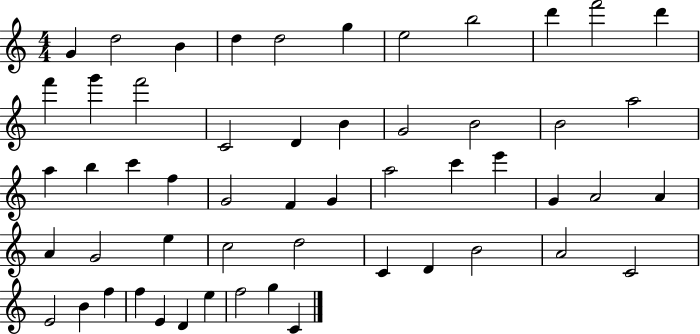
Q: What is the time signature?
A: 4/4